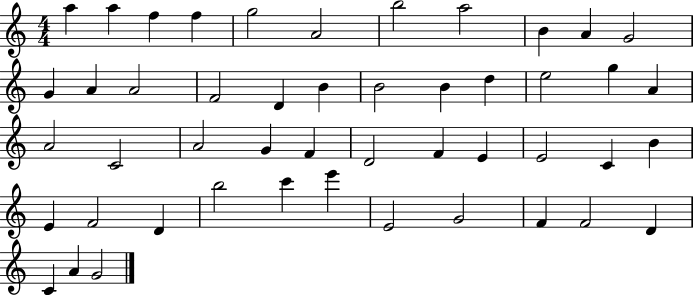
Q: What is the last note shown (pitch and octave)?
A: G4